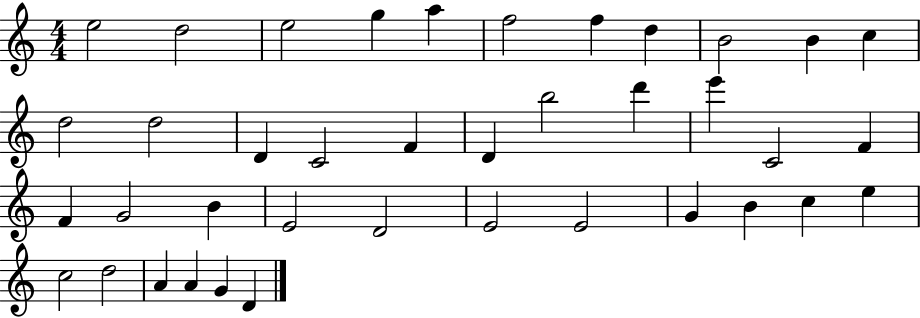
{
  \clef treble
  \numericTimeSignature
  \time 4/4
  \key c \major
  e''2 d''2 | e''2 g''4 a''4 | f''2 f''4 d''4 | b'2 b'4 c''4 | \break d''2 d''2 | d'4 c'2 f'4 | d'4 b''2 d'''4 | e'''4 c'2 f'4 | \break f'4 g'2 b'4 | e'2 d'2 | e'2 e'2 | g'4 b'4 c''4 e''4 | \break c''2 d''2 | a'4 a'4 g'4 d'4 | \bar "|."
}